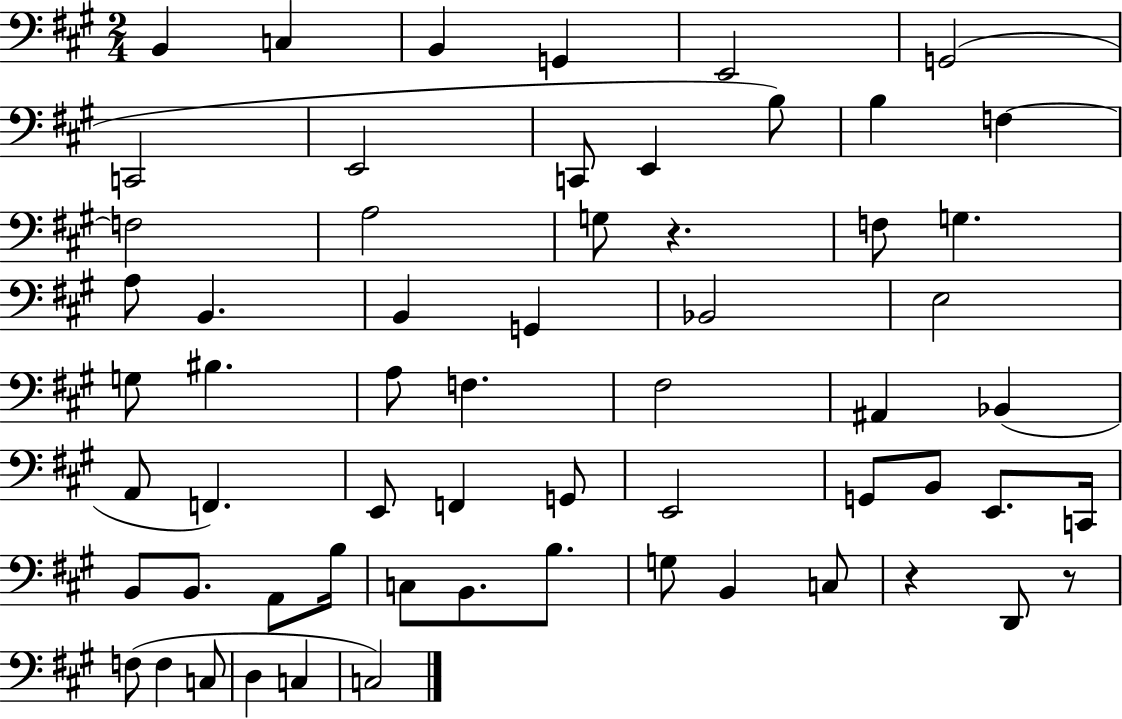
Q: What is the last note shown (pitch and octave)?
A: C3